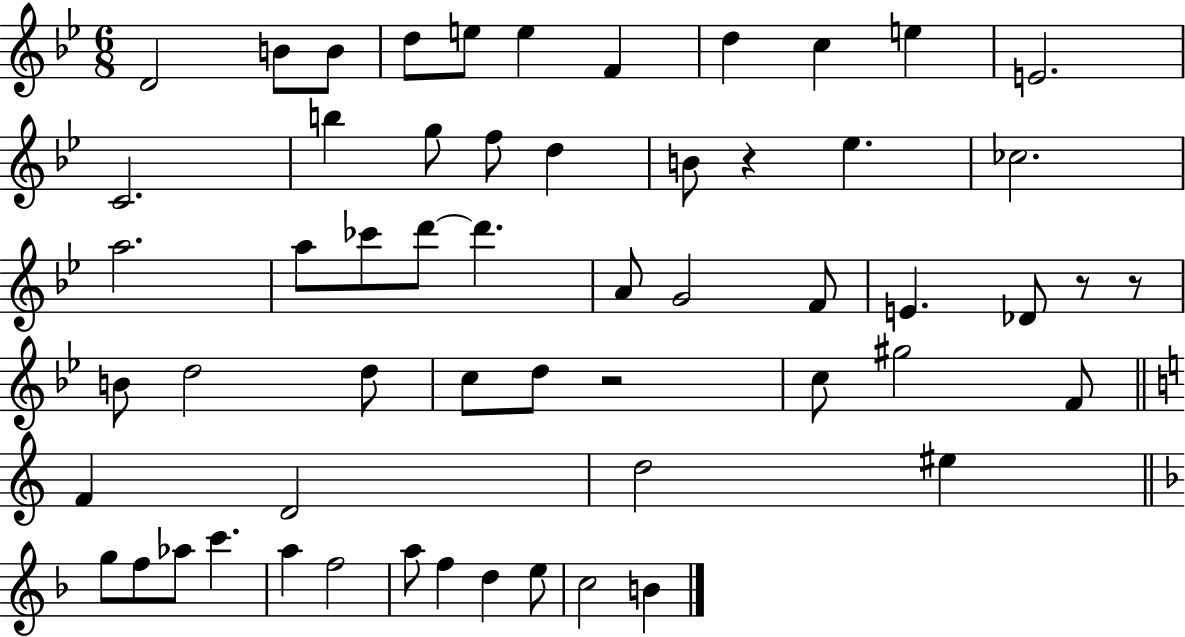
{
  \clef treble
  \numericTimeSignature
  \time 6/8
  \key bes \major
  d'2 b'8 b'8 | d''8 e''8 e''4 f'4 | d''4 c''4 e''4 | e'2. | \break c'2. | b''4 g''8 f''8 d''4 | b'8 r4 ees''4. | ces''2. | \break a''2. | a''8 ces'''8 d'''8~ d'''4. | a'8 g'2 f'8 | e'4. des'8 r8 r8 | \break b'8 d''2 d''8 | c''8 d''8 r2 | c''8 gis''2 f'8 | \bar "||" \break \key c \major f'4 d'2 | d''2 eis''4 | \bar "||" \break \key d \minor g''8 f''8 aes''8 c'''4. | a''4 f''2 | a''8 f''4 d''4 e''8 | c''2 b'4 | \break \bar "|."
}